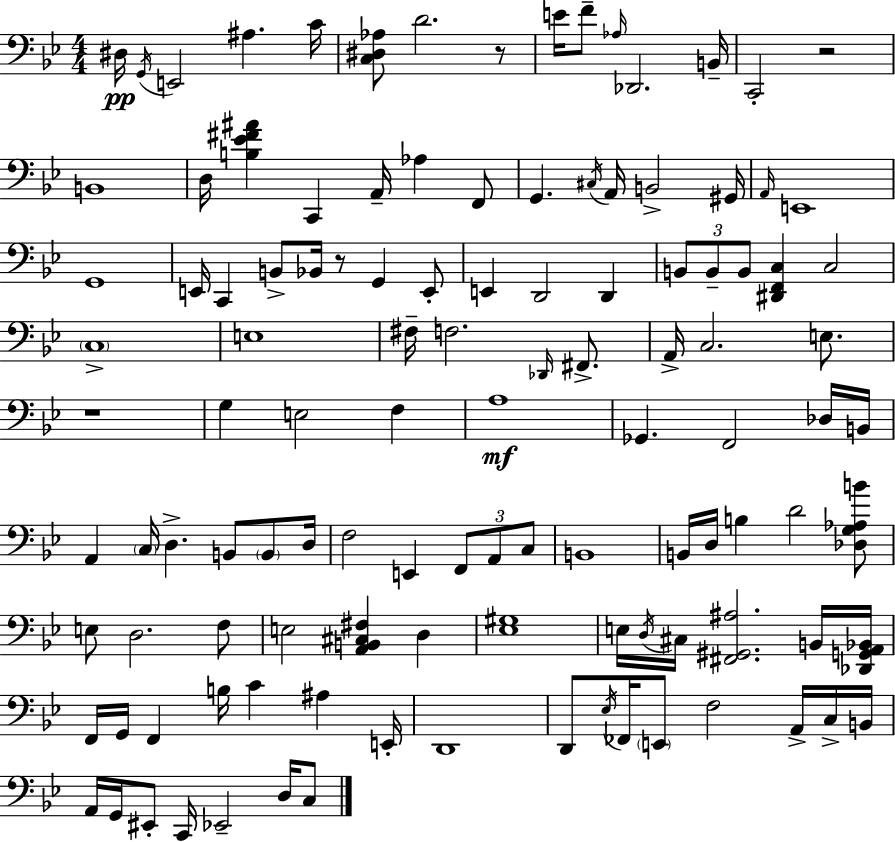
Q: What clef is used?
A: bass